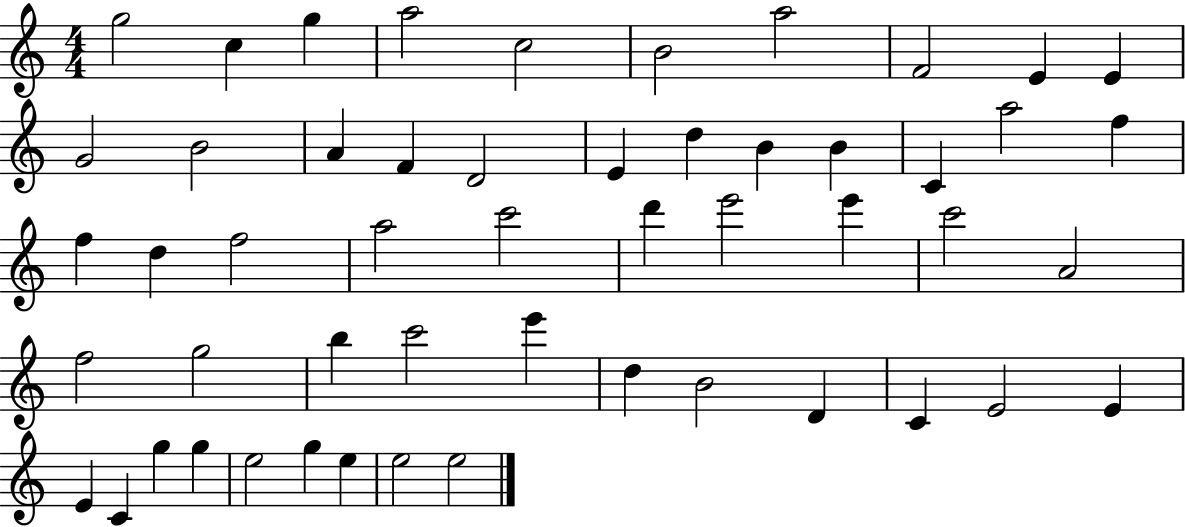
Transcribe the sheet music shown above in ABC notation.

X:1
T:
M:4/4
L:1/8
K:C
g4 c2 g2 | a4 c4 | B4 a4 | F4 E2 E2 |
G4 B4 | A2 F2 D4 | E2 d2 B2 B2 | C2 a4 f2 |
f2 d2 f4 | a4 c'4 | d'2 e'4 e'2 | c'4 A4 |
f4 g4 | b2 c'4 e'2 | d2 B4 D2 | C2 E4 E2 |
E2 C2 g2 g2 | e4 g2 e2 | e4 e4 |]